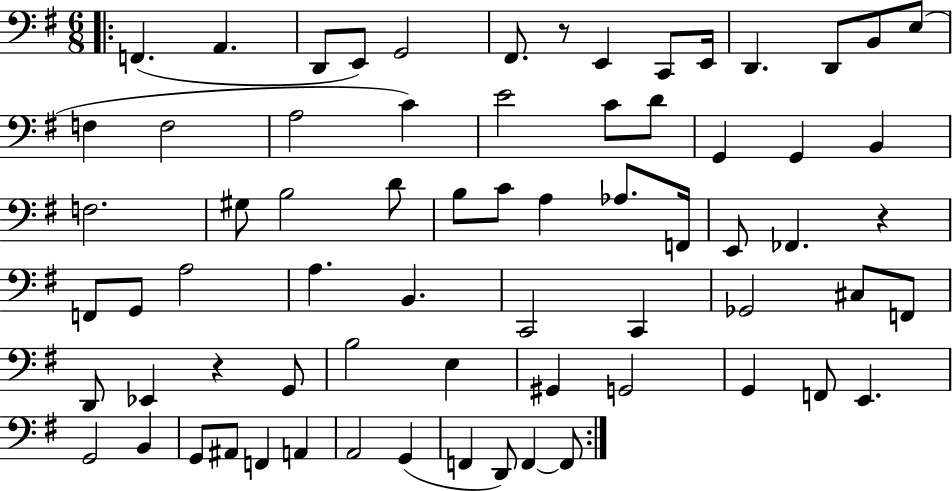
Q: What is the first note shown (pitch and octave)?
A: F2